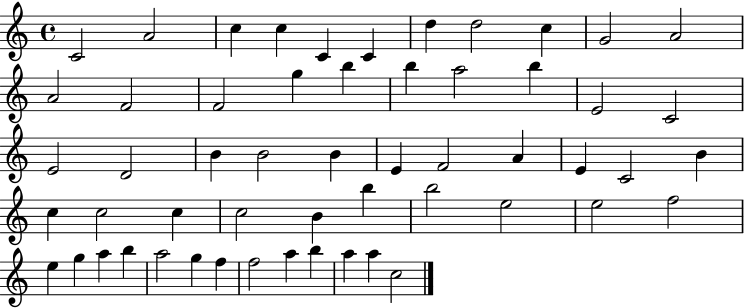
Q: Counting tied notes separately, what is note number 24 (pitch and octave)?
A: B4